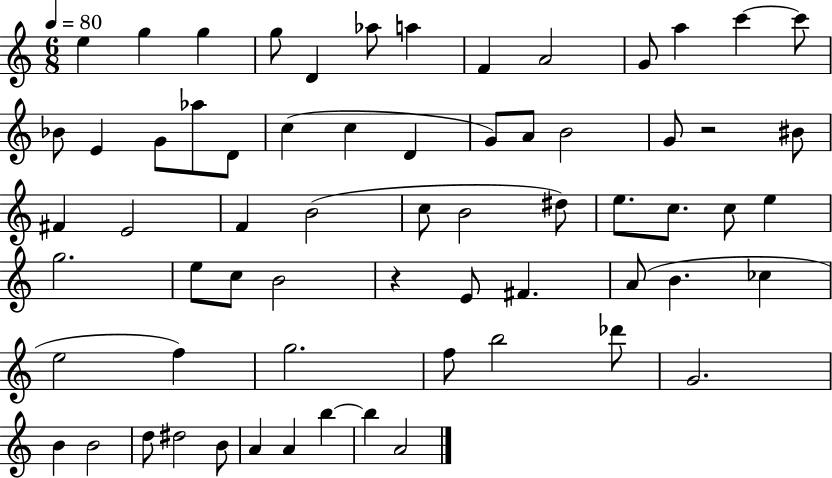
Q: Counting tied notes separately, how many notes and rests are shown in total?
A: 65